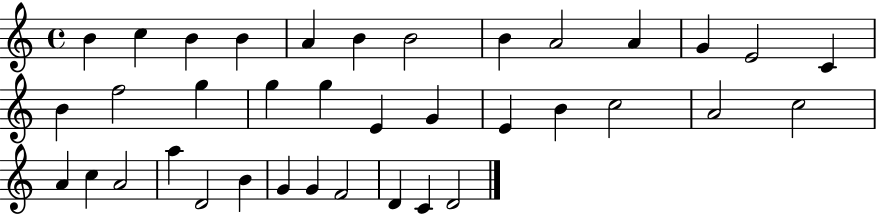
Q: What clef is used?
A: treble